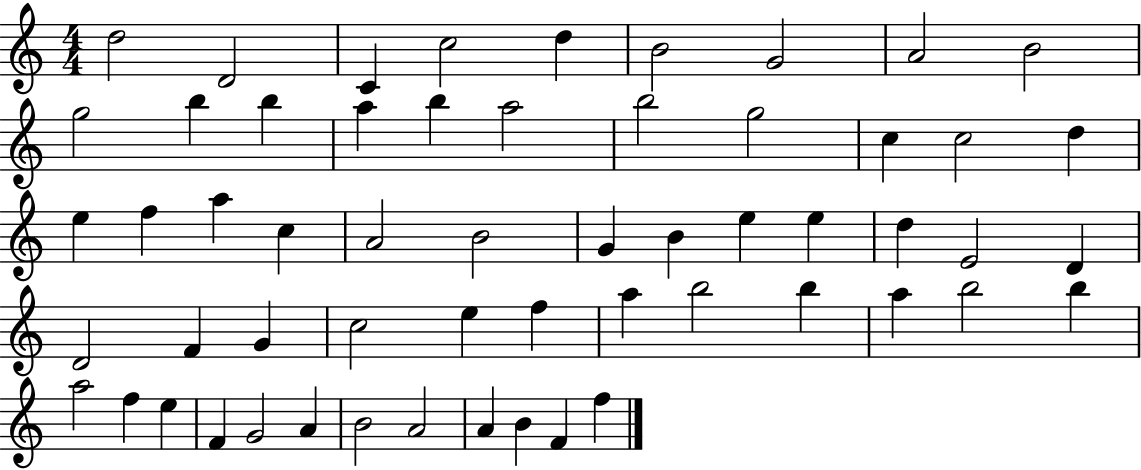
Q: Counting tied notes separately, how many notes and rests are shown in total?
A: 57